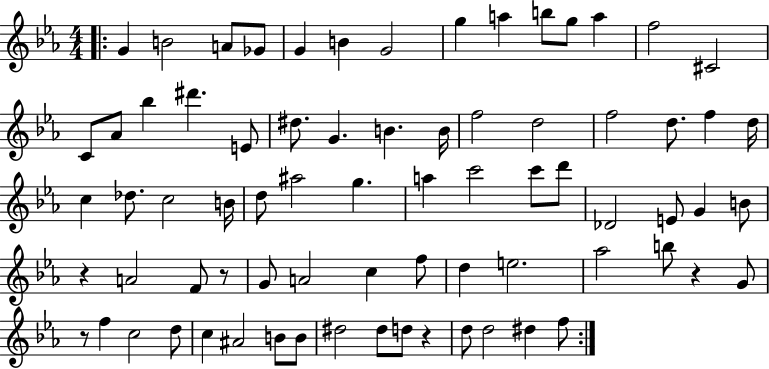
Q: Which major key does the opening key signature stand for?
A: Eb major